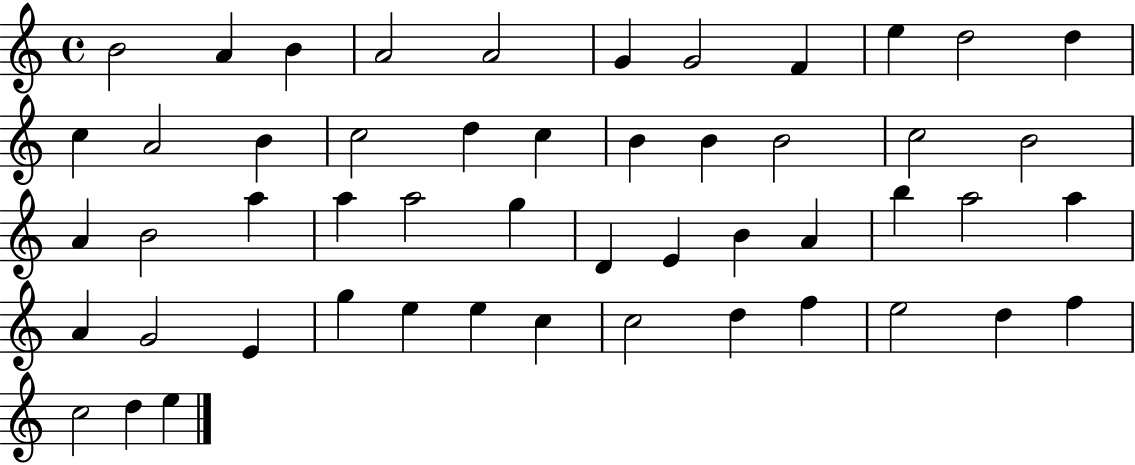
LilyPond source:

{
  \clef treble
  \time 4/4
  \defaultTimeSignature
  \key c \major
  b'2 a'4 b'4 | a'2 a'2 | g'4 g'2 f'4 | e''4 d''2 d''4 | \break c''4 a'2 b'4 | c''2 d''4 c''4 | b'4 b'4 b'2 | c''2 b'2 | \break a'4 b'2 a''4 | a''4 a''2 g''4 | d'4 e'4 b'4 a'4 | b''4 a''2 a''4 | \break a'4 g'2 e'4 | g''4 e''4 e''4 c''4 | c''2 d''4 f''4 | e''2 d''4 f''4 | \break c''2 d''4 e''4 | \bar "|."
}